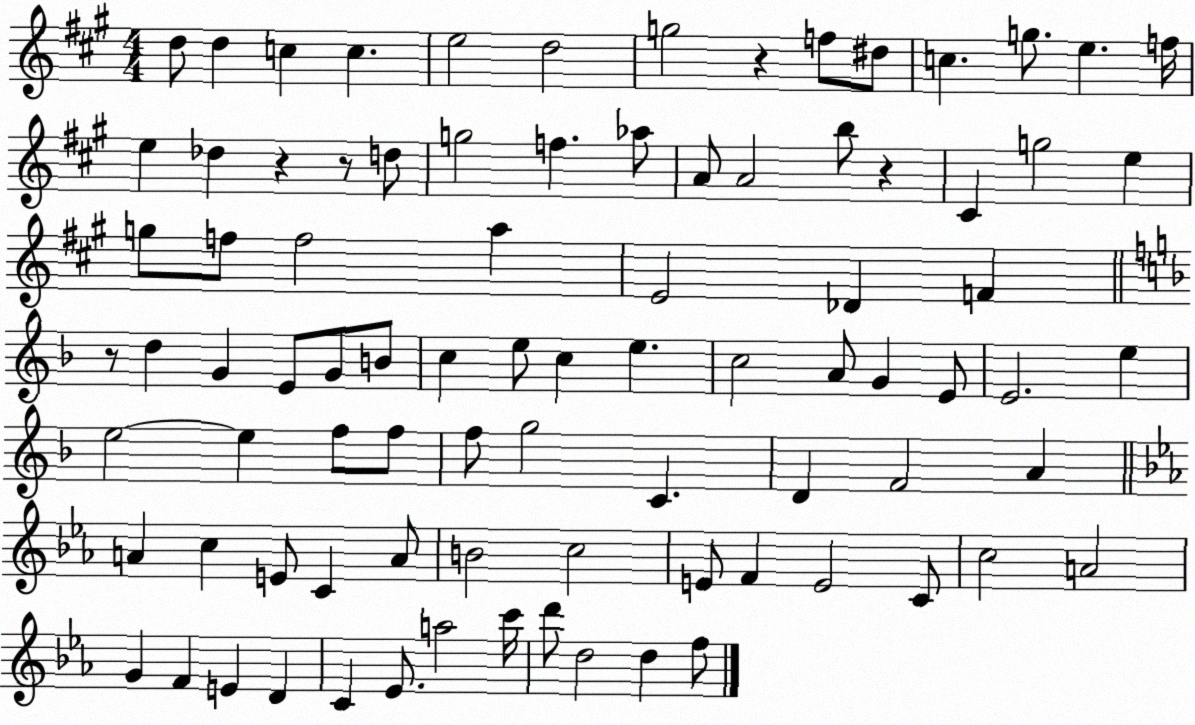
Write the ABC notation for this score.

X:1
T:
M:4/4
L:1/8
K:A
d d2 =c2 =c3 | e4 d4 | =g4 z2 =f ^d | =c3 =g3/2 e3 =f/2 |
e2 _d2 z2 z =d | =g4 =f3 _a | A A4 b z2 | C2 =g4 e2 |
=g =f =f4 a2 | E4 _D2 =F2 ||
K:F
z d2 G2 E G =B | c2 e c2 e3 | c4 A G2 E | E6 e2 |
e4- e2 f f | f g4 C3 | D2 F4 A2 ||
K:Eb
=A2 c2 =E C2 =A | =B4 c4 | =E F2 =E4 C | c4 =A4 |
G2 F2 =E2 D2 | C2 E3/2 =a4 c'/2 | d' d4 d2 f |]